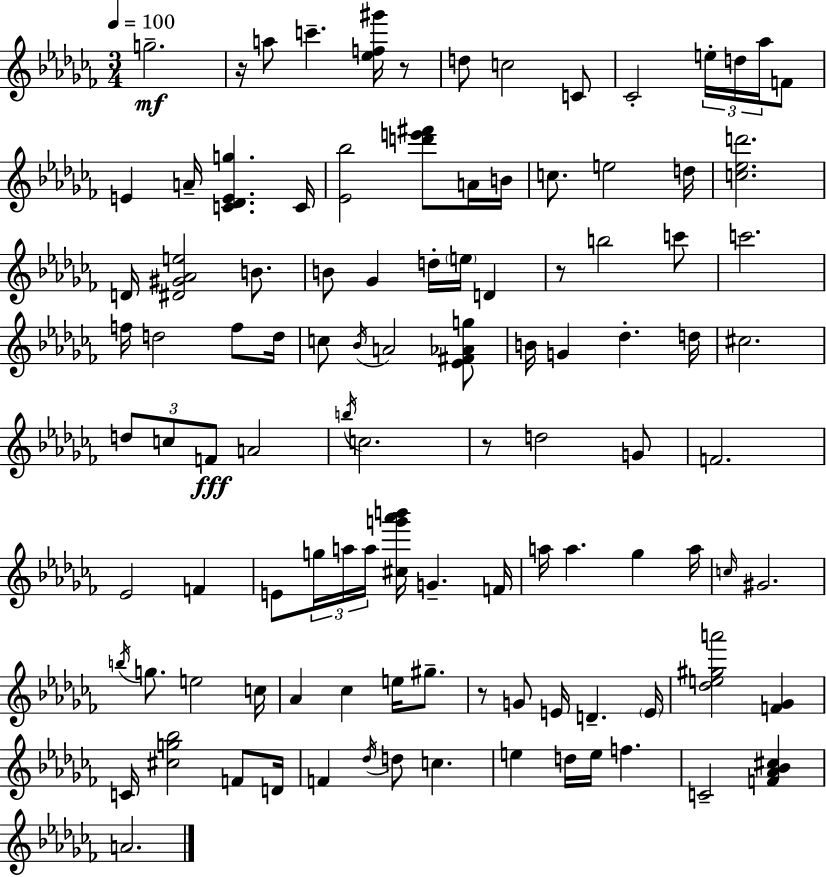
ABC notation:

X:1
T:
M:3/4
L:1/8
Q:1/4=100
K:Abm
!mf!!tenuto!=g6 | z/2 =a !tenuto!=c'3 [e=f^g']/2 z | =d =c4 =C | .C4 (3.=e/2 =d/2 a/2 =F |
=E2 !tenuto!=A/2 [=CD=E=g]3 =C/2 | [Eb]4 [=d'=e'^f'] =A/2 =B/2 | =c3/2 =e4 =d/2 | [=ce=d']6 |
=D/2 [^D^GA=e]4 =B3/2 | =B G2 .=d/2 =e/2 =D2 | z =b4 =c' | =c'6 |
=f/2 =d4 =f =d/2 | =c {/B/2} =A4 [E^F_A=g] | =B/2 =G2 .d3 =d/2 | ^c6 |
(3=d =c !fff!=F =A4 | {/=b/2} =c6 | z =d4 =G | =F6 |
E4 =F2 | =E (3=g/2 =a/2 =a/2 [^c=g'_a'=b']/2 !tenuto!=G3 =F/2 | =a/2 =a3 g2 =a/2 | {=c/2} ^G6 |
{/=b/2} =g3/2 =e4 =c/2 | A2 c2 =e/2 !tenuto!^g3/2 | z =G =E/2 !tenuto!=D3 =E/2 | [d=e^g=a']4 [=F_G]2 |
=C/2 [^c=gb]4 =F =D/2 | =F2 {/d/2} =d =c3 | =e2 =d/2 =e/2 =f3 | !tenuto!=C4 [=FAB^c]2 |
=A6 |]